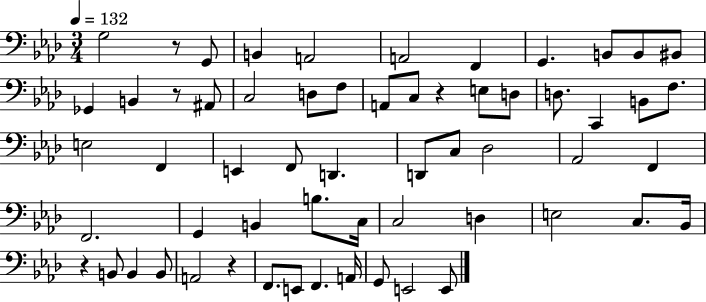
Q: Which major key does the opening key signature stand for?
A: Ab major